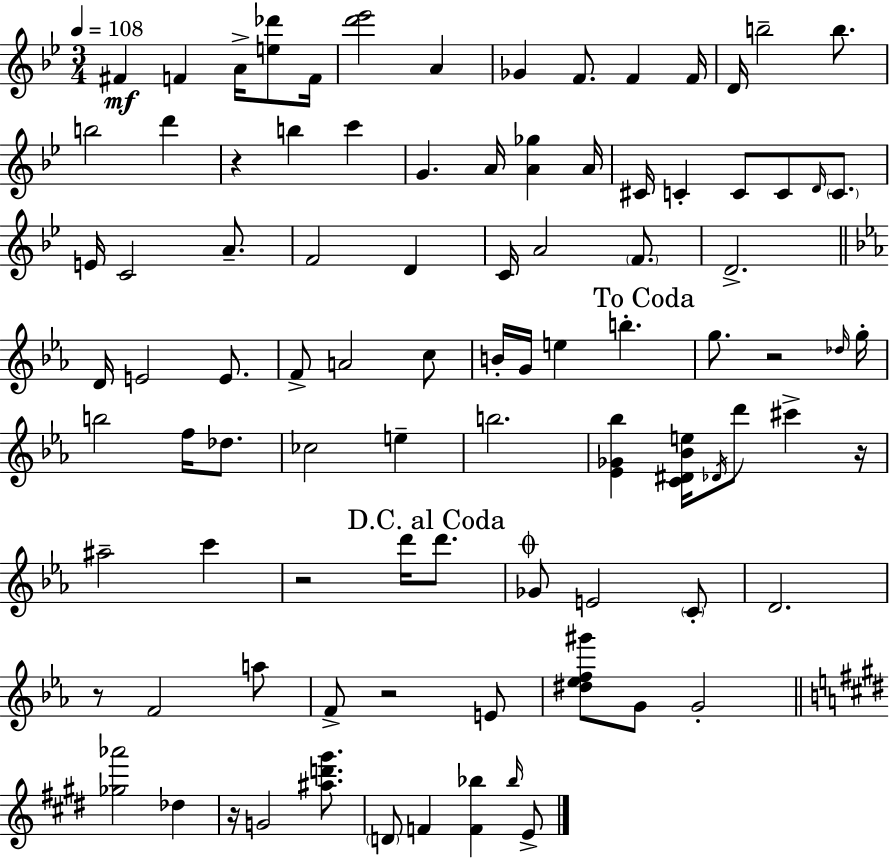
X:1
T:
M:3/4
L:1/8
Q:1/4=108
K:Gm
!mf!^F2 =F2 !accent!A/2 [=e_d'] =F/2 | [d'e']4 A2 | _G2 F3/2 F2 F/2 | D/2 !tenuto!=b4 =b3/2 |
=b4 d'2 | z2 =b2 c'2 | G3 A/2 [A_g]2 A/2 | ^C/2 .=C2 =C =C {D/2} =C3/2 |
=E/2 C4 !tenuto!A3/2 | F4 D2 | C/2 A4 F3/2 | !accent!D6 ||
K:Cm
D/2 =E4 =E3/2 | !accent!F =A4 c | .=B/2 G/2 =e2 .=b3 "^To Coda"| g3/2 z4 {_d/2} .g/2 |
=b4 f/2 _d3/2 | _c4 !tenuto!=e2 | =b6 | [E_Gb]2 [C^DB=e]/2 {/_D/2} =d' !accent!^c'2 z/2 |
!tenuto!^a4 c'2 | z4 d'/2 d'3/2 "^D.C. al Coda"| !coda!_G =E4 .C | D6 |
z F4 =a | !accent!F z4 =E | [^def^g'] =G .=G4 ||
K:E
[_g_a']4 _d2 | z/2 =G4 [^a=d'^g']3/2 | =D =F2 [=F_b]2 {_b/2} !accent!E |]